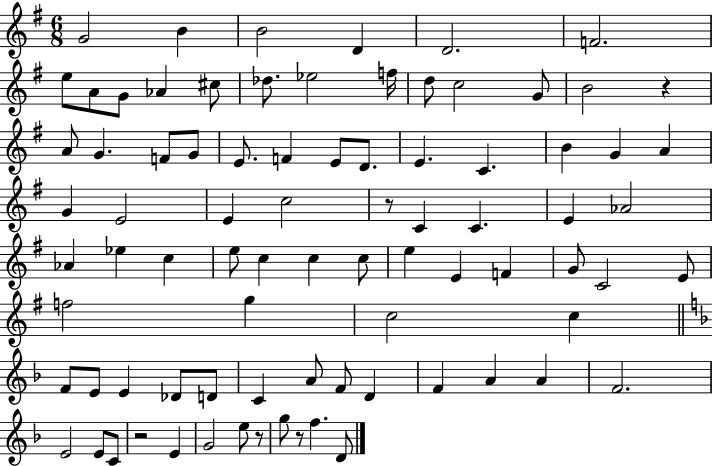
X:1
T:
M:6/8
L:1/8
K:G
G4 B2 | B4 D2 | D6 | =F6 |
e A G _A2 ^c | _d3/2 _e4 =f/2 | d c4 G | B4 z2 |
A G3 =F G | E3/2 =F2 E D3/2 | E3 C3 | B2 G2 A2 |
G2 E4 | E2 c4 | z C2 C3 | E2 _A4 |
_A2 _e2 c2 | e c2 c2 c | e2 E2 =F2 | G C4 E |
=f4 g2 | c4 c2 ||
K:Dm
F E E2 _D =D | C2 A F D2 | F2 A2 A2 | F6 |
E4 E C | z4 E2 | G4 e z | g z f3 D |]